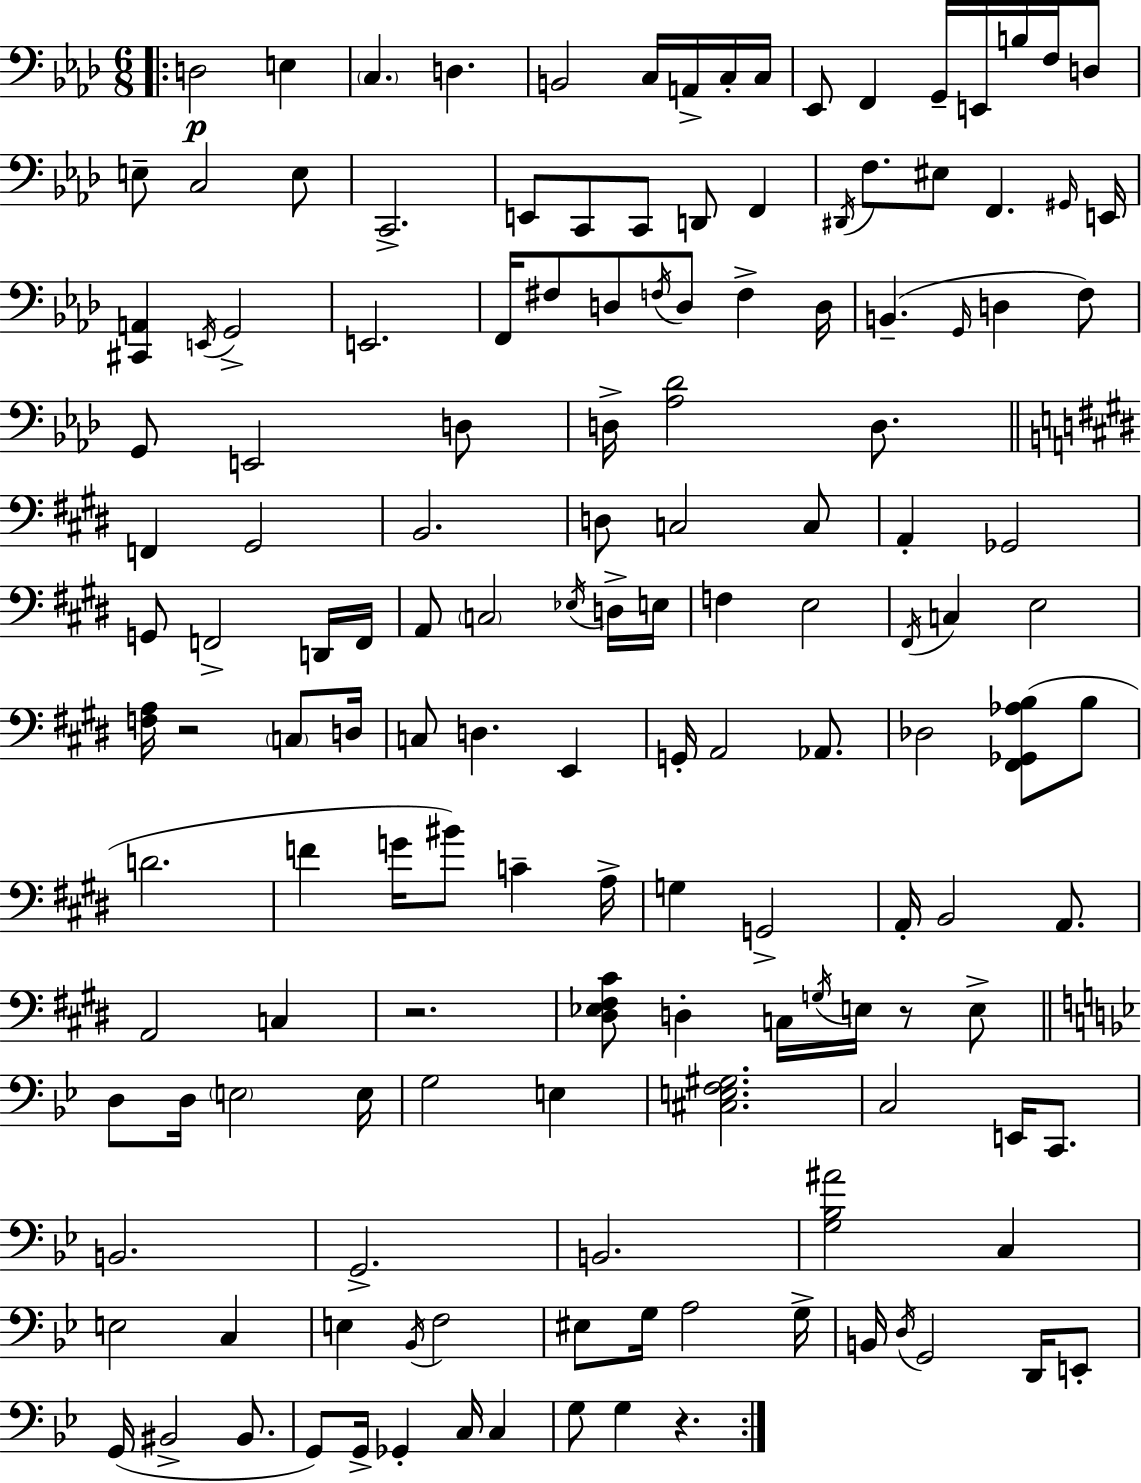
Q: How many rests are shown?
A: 4